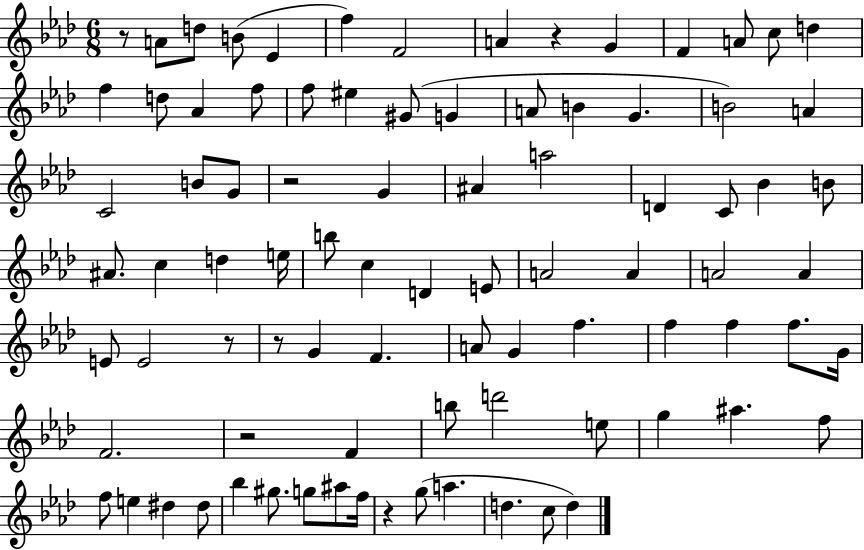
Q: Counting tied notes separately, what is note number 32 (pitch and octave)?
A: D4